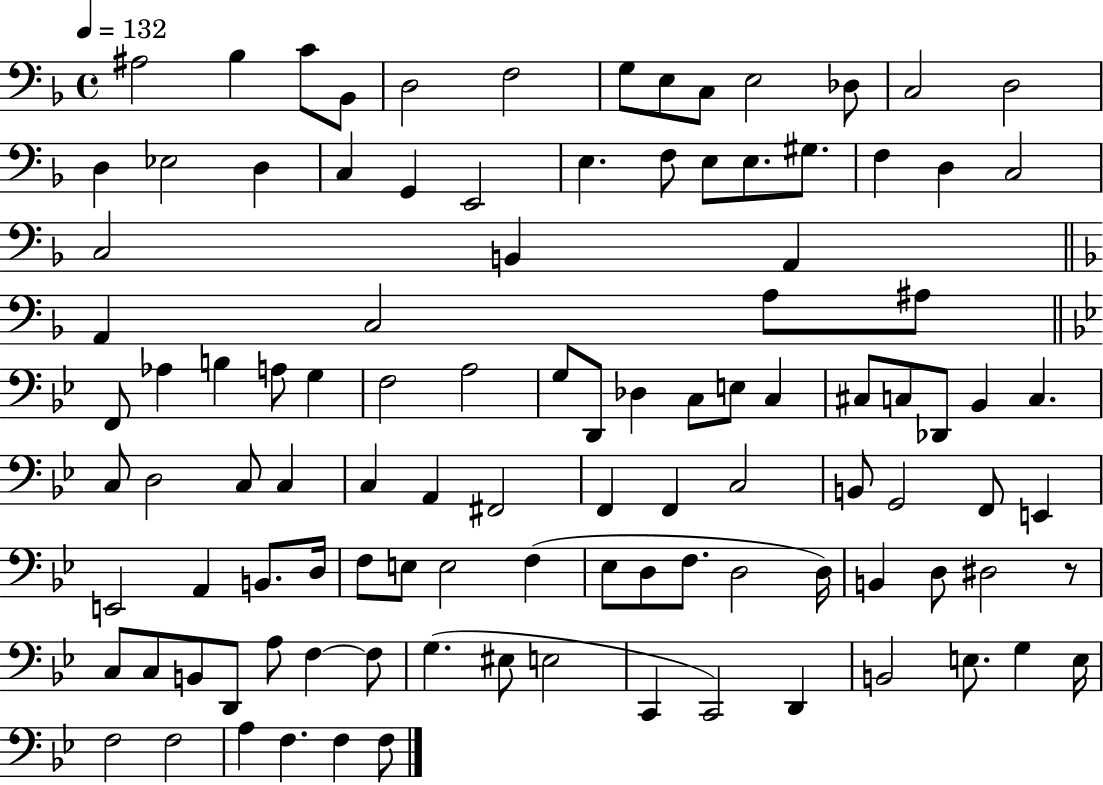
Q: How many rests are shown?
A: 1